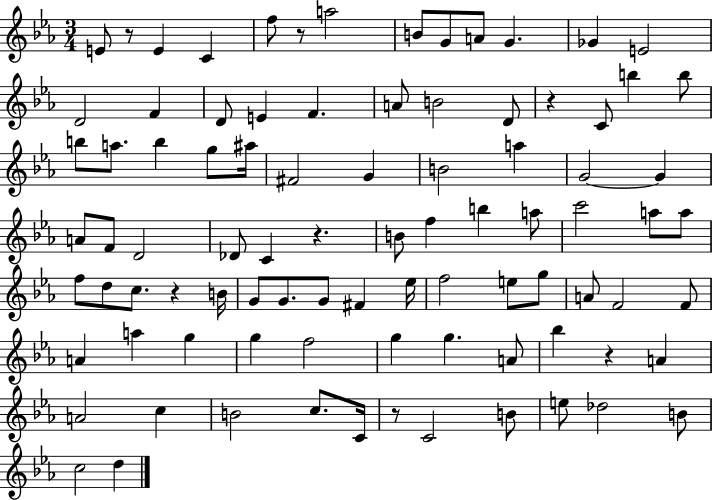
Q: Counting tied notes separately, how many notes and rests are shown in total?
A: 89